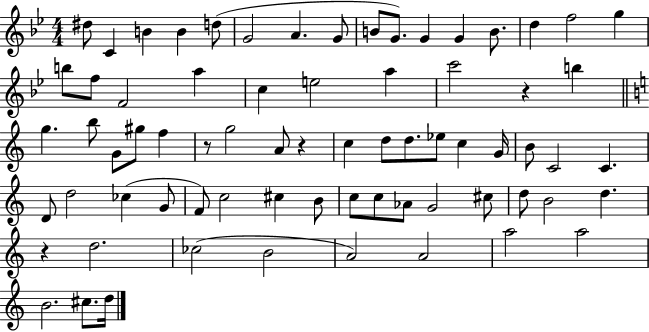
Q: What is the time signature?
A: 4/4